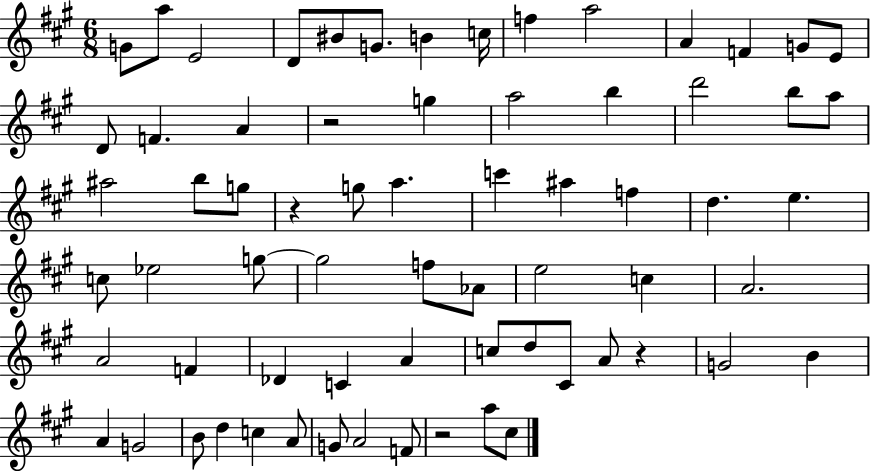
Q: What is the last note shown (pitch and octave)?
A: C#5